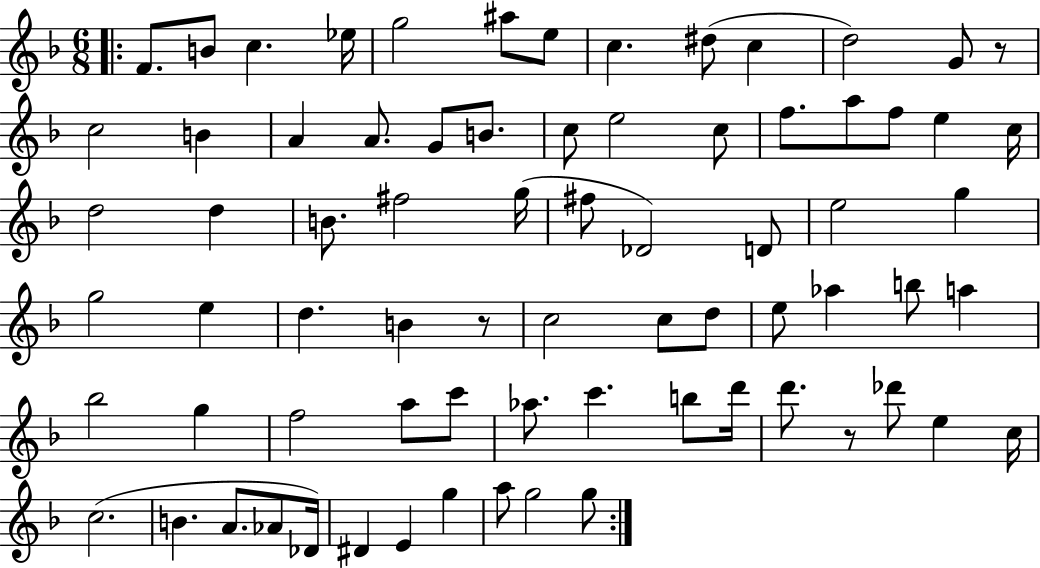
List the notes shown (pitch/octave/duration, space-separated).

F4/e. B4/e C5/q. Eb5/s G5/h A#5/e E5/e C5/q. D#5/e C5/q D5/h G4/e R/e C5/h B4/q A4/q A4/e. G4/e B4/e. C5/e E5/h C5/e F5/e. A5/e F5/e E5/q C5/s D5/h D5/q B4/e. F#5/h G5/s F#5/e Db4/h D4/e E5/h G5/q G5/h E5/q D5/q. B4/q R/e C5/h C5/e D5/e E5/e Ab5/q B5/e A5/q Bb5/h G5/q F5/h A5/e C6/e Ab5/e. C6/q. B5/e D6/s D6/e. R/e Db6/e E5/q C5/s C5/h. B4/q. A4/e. Ab4/e Db4/s D#4/q E4/q G5/q A5/e G5/h G5/e